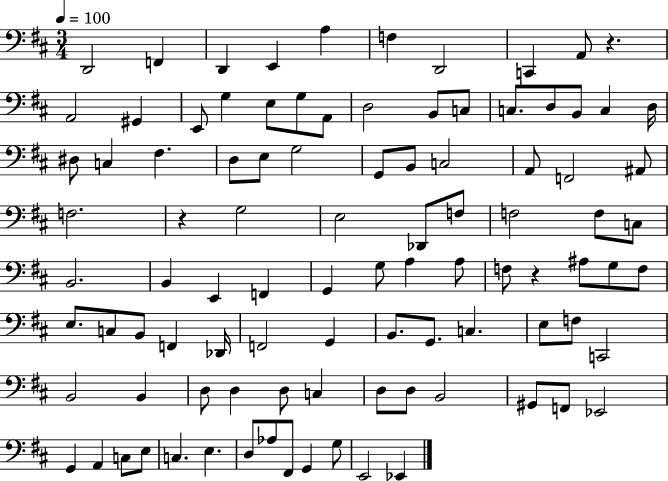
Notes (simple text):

D2/h F2/q D2/q E2/q A3/q F3/q D2/h C2/q A2/e R/q. A2/h G#2/q E2/e G3/q E3/e G3/e A2/e D3/h B2/e C3/e C3/e. D3/e B2/e C3/q D3/s D#3/e C3/q F#3/q. D3/e E3/e G3/h G2/e B2/e C3/h A2/e F2/h A#2/e F3/h. R/q G3/h E3/h Db2/e F3/e F3/h F3/e C3/e B2/h. B2/q E2/q F2/q G2/q G3/e A3/q A3/e F3/e R/q A#3/e G3/e F3/e E3/e. C3/e B2/e F2/q Db2/s F2/h G2/q B2/e. G2/e. C3/q. E3/e F3/e C2/h B2/h B2/q D3/e D3/q D3/e C3/q D3/e D3/e B2/h G#2/e F2/e Eb2/h G2/q A2/q C3/e E3/e C3/q. E3/q. D3/e Ab3/e F#2/e G2/q G3/e E2/h Eb2/q